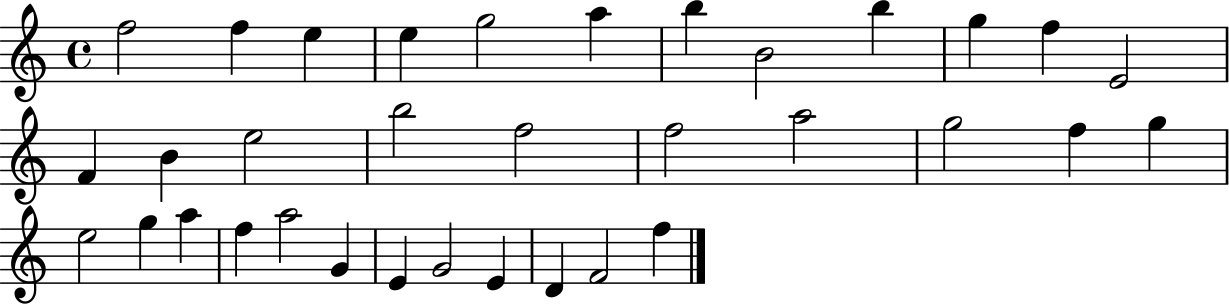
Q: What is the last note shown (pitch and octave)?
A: F5